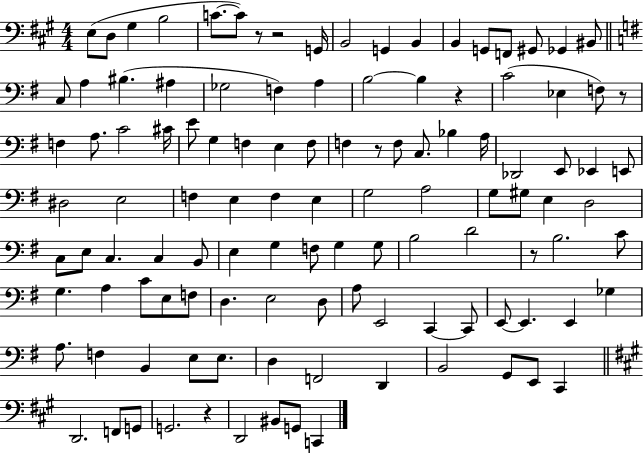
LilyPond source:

{
  \clef bass
  \numericTimeSignature
  \time 4/4
  \key a \major
  e8( d8 gis4 b2 | c'8.~ c'8) r8 r2 g,16 | b,2 g,4 b,4 | b,4 g,8 f,8 gis,8 ges,4 bis,8 | \break \bar "||" \break \key e \minor c8 a4 bis4.( ais4 | ges2 f4) a4 | b2~ b4 r4 | c'2( ees4 f8) r8 | \break f4 a8. c'2 cis'16 | e'8 g4 f4 e4 f8 | f4 r8 f8 c8. bes4 a16 | des,2 e,8 ees,4 e,8 | \break dis2 e2 | f4 e4 f4 e4 | g2 a2 | g8 gis8 e4 d2 | \break c8 e8 c4. c4 b,8 | e4 g4 f8 g4 g8 | b2 d'2 | r8 b2. c'8 | \break g4. a4 c'8 e8 f8 | d4. e2 d8 | a8 e,2 c,4~ c,8 | e,8~ e,4. e,4 ges4 | \break a8. f4 b,4 e8 e8. | d4 f,2 d,4 | b,2 g,8 e,8 c,4 | \bar "||" \break \key a \major d,2. f,8 g,8 | g,2. r4 | d,2 bis,8 g,8 c,4 | \bar "|."
}